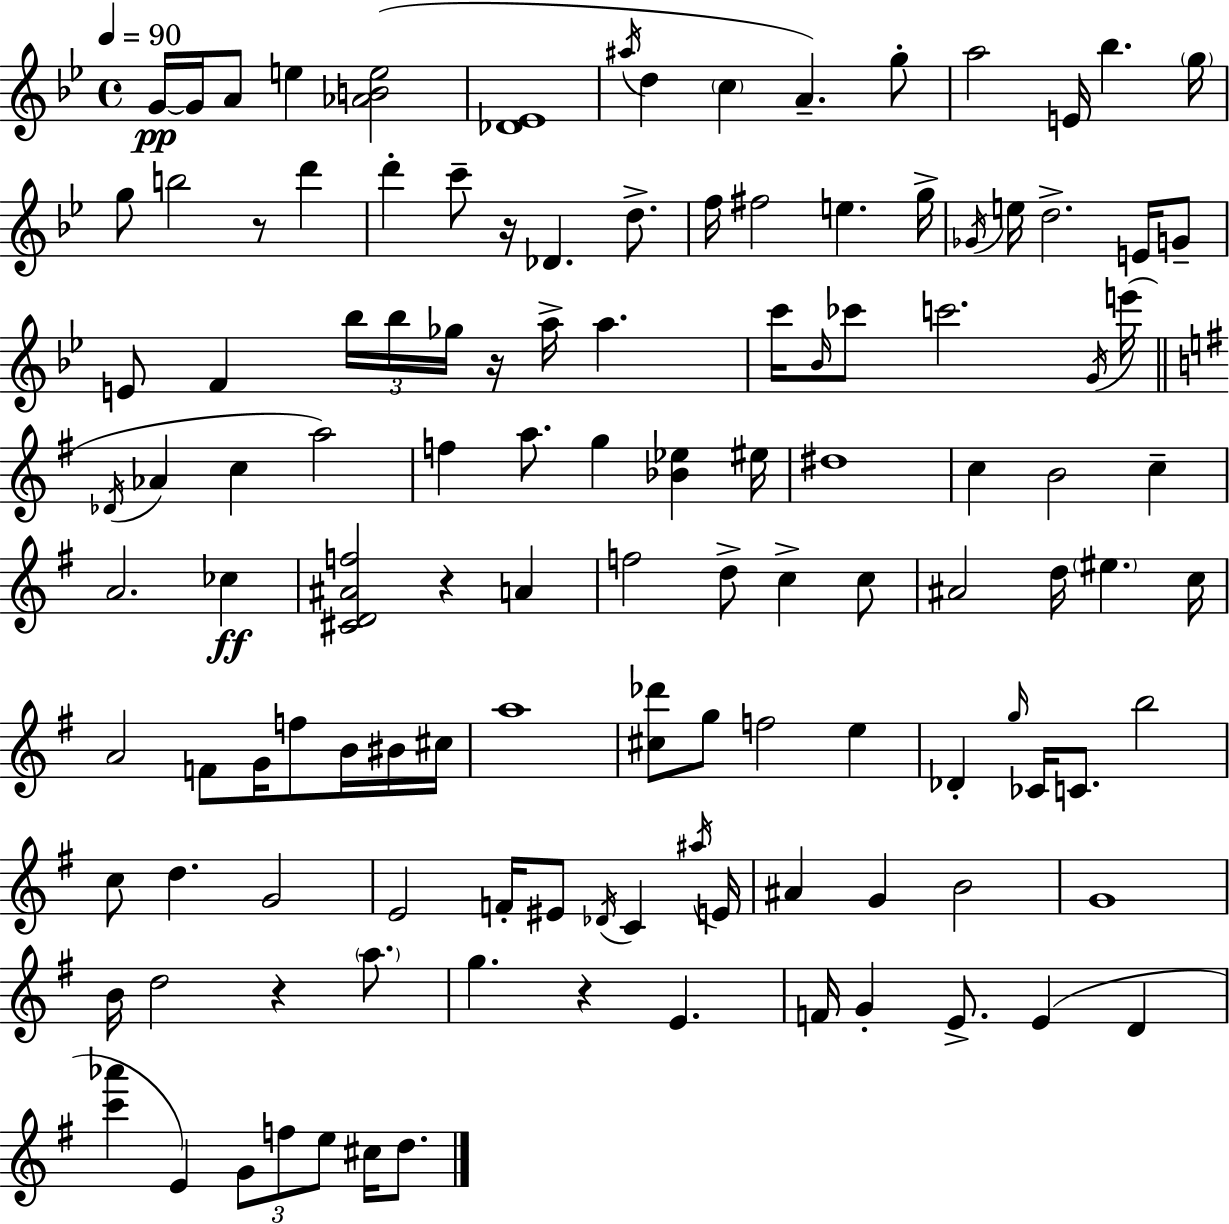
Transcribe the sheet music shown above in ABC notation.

X:1
T:
M:C
L:1/8
Q:1/4=90
K:Gm
!pp!G/2- G/2 A =e2 ([_A=B=e]4 | [_DE]8 | {/^a/2} d2 c2 !tenuto!=A3) .g | a4 =E/2 b3 g/2 |
g =b4 z d'2 | .d'2 !tenuto!c' z/2 _D3 !accent!=d3/2 | f/2 ^f4 =e3 !accent!g/2 | {/_G/2} =e/2 !accent!d6 =E/2 !tenuto!=G |
=E F2 (3b/2 b/2 _g/2 z/2 !accent!a/2 a3 | c'/2 {B/2} _c' =c'6 {/G/2} (=e'/2 ||
K:Em
{/_D/2} _A2 c2 =a4) | =f2 a3/2 g2 [_B_e]2 ^e/2 | ^d8 | c2 B4 !tenuto!c2 |
A6 !ff!_c2 | [^CD^A=f]4 z2 =A2 | =f4 !accent!d !accent!c2 c | ^A4 d/2 ^e3 c/2 |
A4 =F G/2 =f B/2 ^B/2 ^c/2 | a8 | [^c_d'] g =f4 e2 | ._D2 {g/2} _C/2 =C3/2 b4 |
c d3 G4 | E4 .=F/2 ^E {/_D/2} C2 {/^a/2} =E/2 | ^A2 G2 B4 | G8 |
B/2 d4 z2 a3/2 | g3 z2 E3 | =F/2 .G2 !accent!E3/2 (E2 D2 | [c'_a']2 E2) (3G =f e ^c/2 d3/2 |]